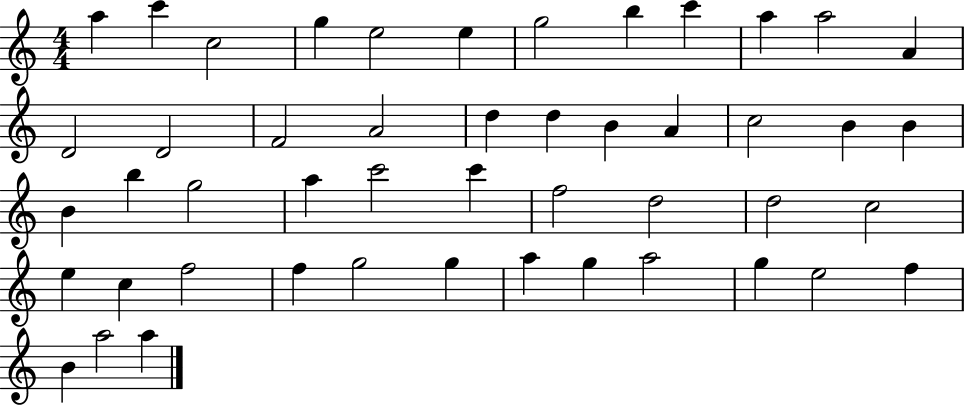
X:1
T:
M:4/4
L:1/8
K:C
a2 c'2 c4 | g2 e4 e2 | g4 b2 c'2 | a2 a4 A2 |
D4 D4 | F4 A4 | d2 d2 B2 A2 | c4 B2 B2 |
B2 b2 g4 | a2 c'4 c'2 | f4 d4 | d4 c4 |
e2 c2 f4 | f2 g4 g2 | a2 g2 a4 | g2 e4 f2 |
B2 a4 a2 |]